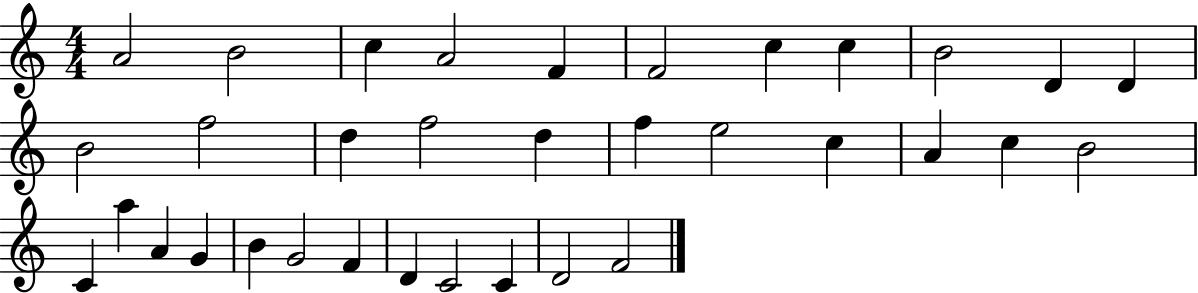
{
  \clef treble
  \numericTimeSignature
  \time 4/4
  \key c \major
  a'2 b'2 | c''4 a'2 f'4 | f'2 c''4 c''4 | b'2 d'4 d'4 | \break b'2 f''2 | d''4 f''2 d''4 | f''4 e''2 c''4 | a'4 c''4 b'2 | \break c'4 a''4 a'4 g'4 | b'4 g'2 f'4 | d'4 c'2 c'4 | d'2 f'2 | \break \bar "|."
}